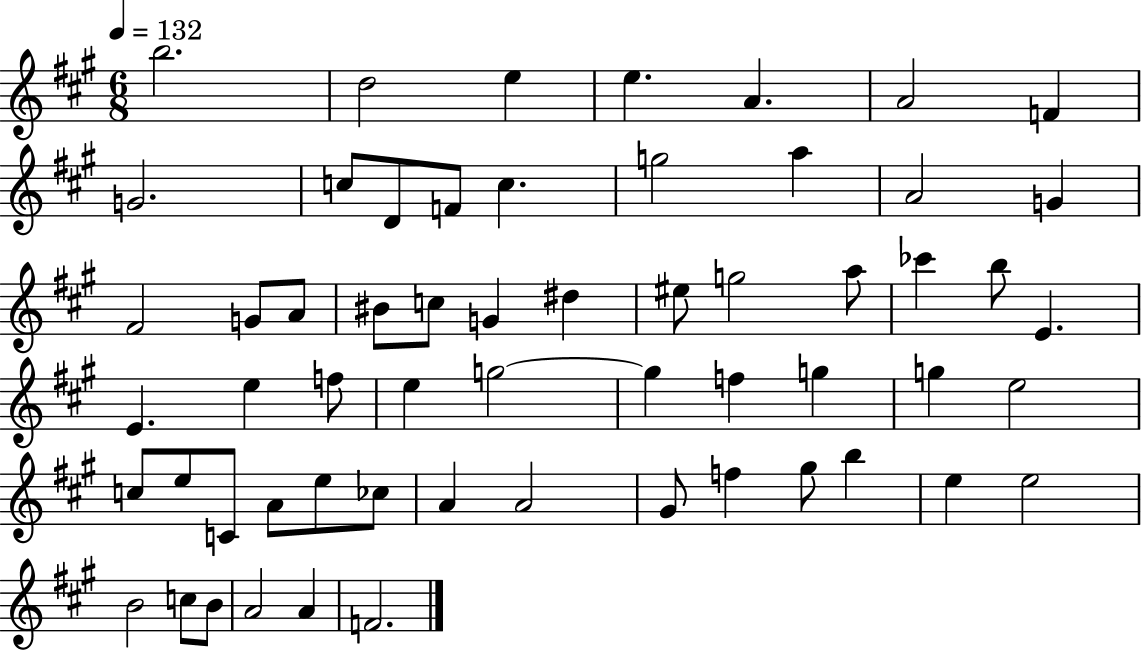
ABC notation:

X:1
T:
M:6/8
L:1/8
Q:1/4=132
K:A
b6 | d4 e2 | e3 A3 | A4 =F2 |
=G6 | =c D =F =c3 | =g4 a2 | A4 =G2 |
F4 =G A | ^B =c =G2 ^d2 | ^e =g4 a | _c'2 b E3 |
E3 e2 =f | e2 =g4- | =g2 =f2 =g2 | =g2 e4 |
=c e =C A e _c | A2 A4 | G =f2 g b2 | e2 e4 |
B4 =c B | A4 A2 | =F6 |]